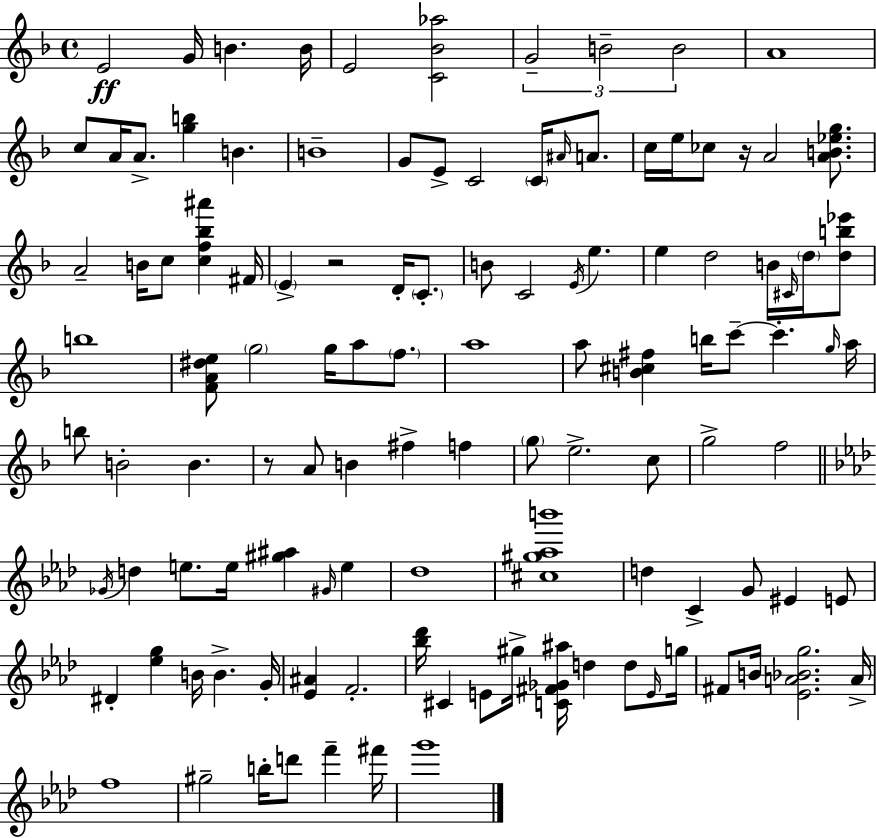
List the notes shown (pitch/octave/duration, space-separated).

E4/h G4/s B4/q. B4/s E4/h [C4,Bb4,Ab5]/h 3(G4/h B4/h B4/h) A4/w C5/e A4/s A4/e. [G5,B5]/q B4/q. B4/w G4/e E4/e C4/h C4/s {A#4/s} A4/e. C5/s E5/s Cb5/e R/s A4/h [A4,B4,Eb5,G5]/e. A4/h B4/s C5/e [C5,F5,Bb5,A#6]/q F#4/s E4/q R/h D4/s C4/e. B4/e C4/h {E4/s} E5/q. E5/q D5/h B4/s {C#4/s} D5/s [D5,B5,Eb6]/e B5/w [F4,A4,D#5,E5]/e G5/h G5/s A5/e F5/e. A5/w A5/e [B4,C#5,F#5]/q B5/s C6/e C6/q. {G5/s} A5/s B5/e B4/h B4/q. R/e A4/e B4/q F#5/q F5/q G5/e E5/h. C5/e G5/h F5/h {Gb4/s} D5/q E5/e. E5/s [G#5,A#5]/q {G#4/s} E5/q Db5/w [C#5,G#5,Ab5,B6]/w D5/q C4/q G4/e E#4/q E4/e D#4/q [Eb5,G5]/q B4/s B4/q. G4/s [Eb4,A#4]/q F4/h. [Bb5,Db6]/s C#4/q E4/e G#5/s [C4,F#4,Gb4,A#5]/s D5/q D5/e {E4/s} G5/s F#4/e B4/s [Eb4,A4,Bb4,G5]/h. A4/s F5/w G#5/h B5/s D6/e F6/q F#6/s G6/w